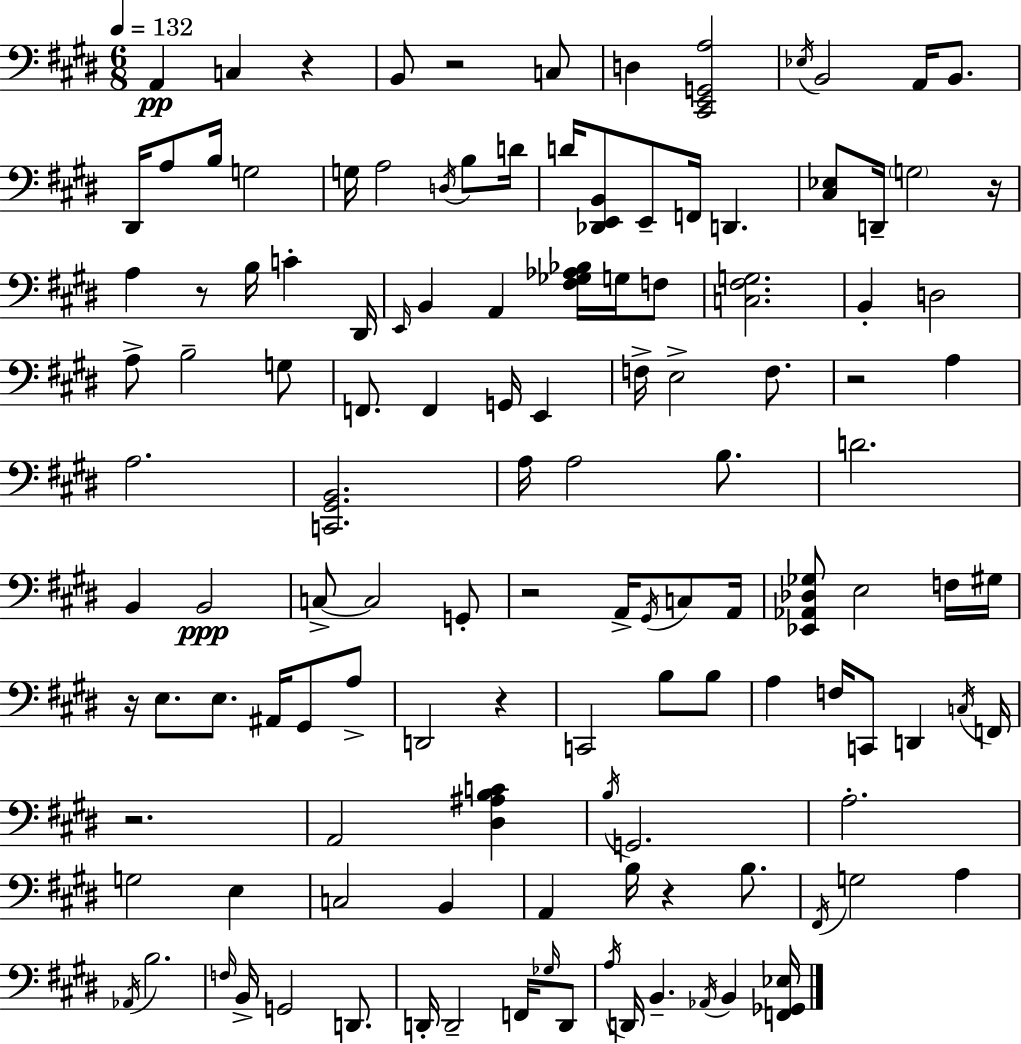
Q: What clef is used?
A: bass